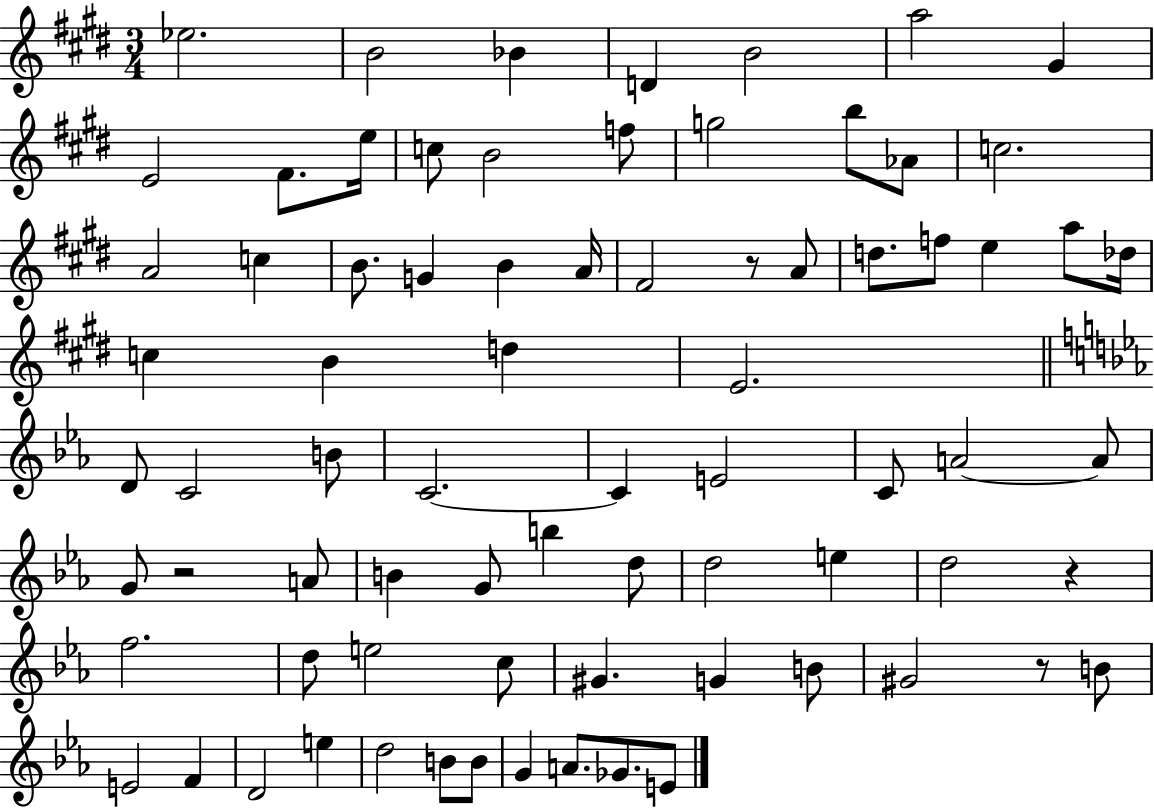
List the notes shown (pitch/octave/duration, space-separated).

Eb5/h. B4/h Bb4/q D4/q B4/h A5/h G#4/q E4/h F#4/e. E5/s C5/e B4/h F5/e G5/h B5/e Ab4/e C5/h. A4/h C5/q B4/e. G4/q B4/q A4/s F#4/h R/e A4/e D5/e. F5/e E5/q A5/e Db5/s C5/q B4/q D5/q E4/h. D4/e C4/h B4/e C4/h. C4/q E4/h C4/e A4/h A4/e G4/e R/h A4/e B4/q G4/e B5/q D5/e D5/h E5/q D5/h R/q F5/h. D5/e E5/h C5/e G#4/q. G4/q B4/e G#4/h R/e B4/e E4/h F4/q D4/h E5/q D5/h B4/e B4/e G4/q A4/e. Gb4/e. E4/e